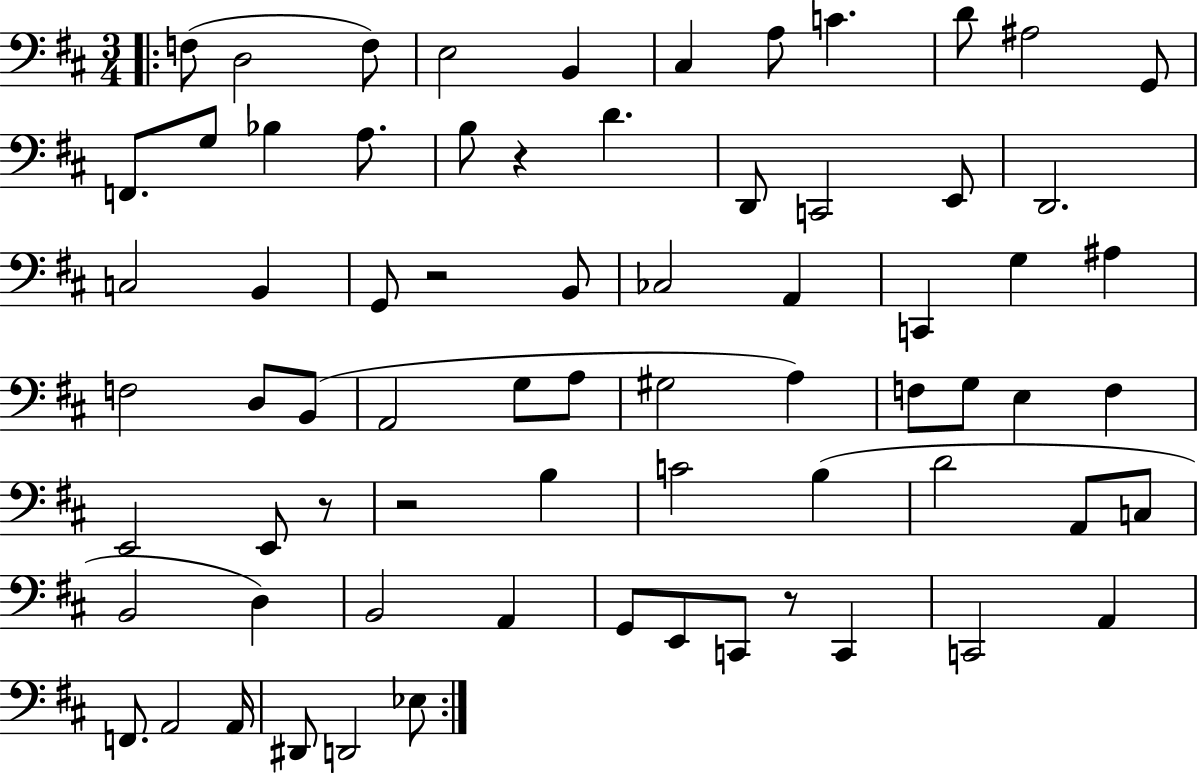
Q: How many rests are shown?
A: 5